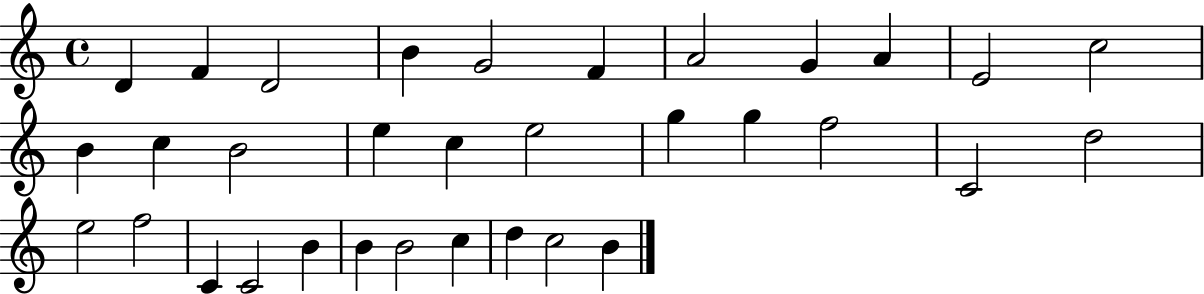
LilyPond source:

{
  \clef treble
  \time 4/4
  \defaultTimeSignature
  \key c \major
  d'4 f'4 d'2 | b'4 g'2 f'4 | a'2 g'4 a'4 | e'2 c''2 | \break b'4 c''4 b'2 | e''4 c''4 e''2 | g''4 g''4 f''2 | c'2 d''2 | \break e''2 f''2 | c'4 c'2 b'4 | b'4 b'2 c''4 | d''4 c''2 b'4 | \break \bar "|."
}